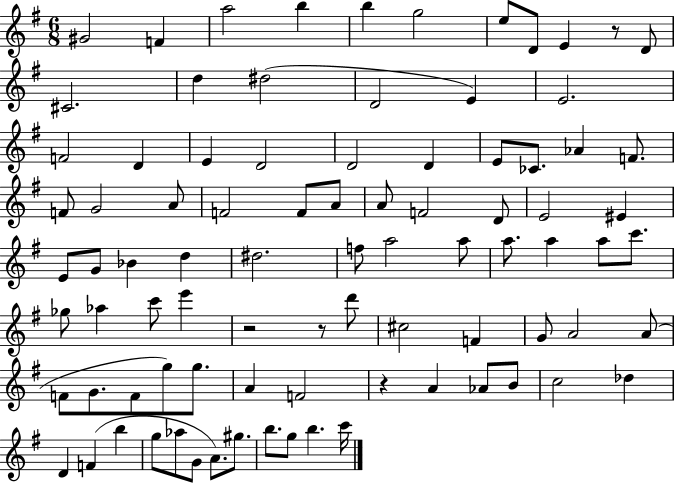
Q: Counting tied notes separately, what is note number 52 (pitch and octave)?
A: C6